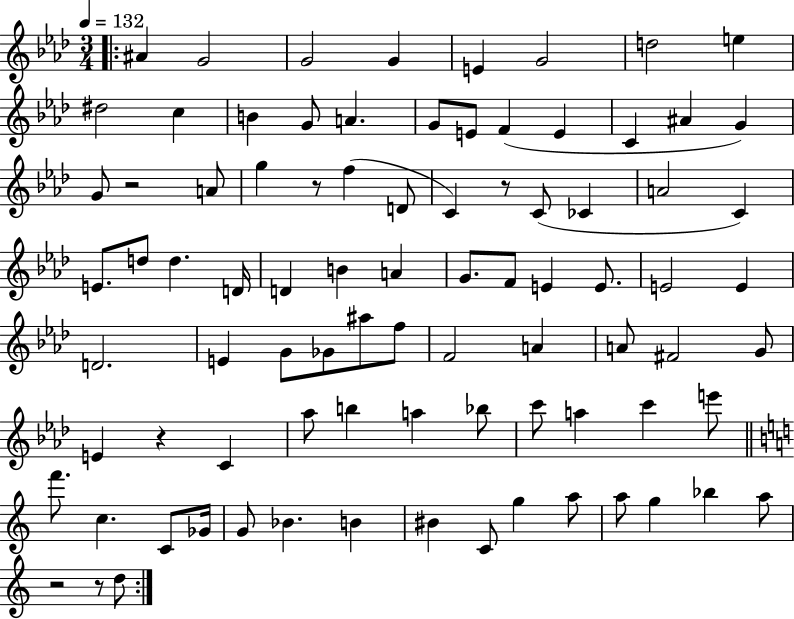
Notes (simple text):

A#4/q G4/h G4/h G4/q E4/q G4/h D5/h E5/q D#5/h C5/q B4/q G4/e A4/q. G4/e E4/e F4/q E4/q C4/q A#4/q G4/q G4/e R/h A4/e G5/q R/e F5/q D4/e C4/q R/e C4/e Cb4/q A4/h C4/q E4/e. D5/e D5/q. D4/s D4/q B4/q A4/q G4/e. F4/e E4/q E4/e. E4/h E4/q D4/h. E4/q G4/e Gb4/e A#5/e F5/e F4/h A4/q A4/e F#4/h G4/e E4/q R/q C4/q Ab5/e B5/q A5/q Bb5/e C6/e A5/q C6/q E6/e F6/e. C5/q. C4/e Gb4/s G4/e Bb4/q. B4/q B#4/q C4/e G5/q A5/e A5/e G5/q Bb5/q A5/e R/h R/e D5/e